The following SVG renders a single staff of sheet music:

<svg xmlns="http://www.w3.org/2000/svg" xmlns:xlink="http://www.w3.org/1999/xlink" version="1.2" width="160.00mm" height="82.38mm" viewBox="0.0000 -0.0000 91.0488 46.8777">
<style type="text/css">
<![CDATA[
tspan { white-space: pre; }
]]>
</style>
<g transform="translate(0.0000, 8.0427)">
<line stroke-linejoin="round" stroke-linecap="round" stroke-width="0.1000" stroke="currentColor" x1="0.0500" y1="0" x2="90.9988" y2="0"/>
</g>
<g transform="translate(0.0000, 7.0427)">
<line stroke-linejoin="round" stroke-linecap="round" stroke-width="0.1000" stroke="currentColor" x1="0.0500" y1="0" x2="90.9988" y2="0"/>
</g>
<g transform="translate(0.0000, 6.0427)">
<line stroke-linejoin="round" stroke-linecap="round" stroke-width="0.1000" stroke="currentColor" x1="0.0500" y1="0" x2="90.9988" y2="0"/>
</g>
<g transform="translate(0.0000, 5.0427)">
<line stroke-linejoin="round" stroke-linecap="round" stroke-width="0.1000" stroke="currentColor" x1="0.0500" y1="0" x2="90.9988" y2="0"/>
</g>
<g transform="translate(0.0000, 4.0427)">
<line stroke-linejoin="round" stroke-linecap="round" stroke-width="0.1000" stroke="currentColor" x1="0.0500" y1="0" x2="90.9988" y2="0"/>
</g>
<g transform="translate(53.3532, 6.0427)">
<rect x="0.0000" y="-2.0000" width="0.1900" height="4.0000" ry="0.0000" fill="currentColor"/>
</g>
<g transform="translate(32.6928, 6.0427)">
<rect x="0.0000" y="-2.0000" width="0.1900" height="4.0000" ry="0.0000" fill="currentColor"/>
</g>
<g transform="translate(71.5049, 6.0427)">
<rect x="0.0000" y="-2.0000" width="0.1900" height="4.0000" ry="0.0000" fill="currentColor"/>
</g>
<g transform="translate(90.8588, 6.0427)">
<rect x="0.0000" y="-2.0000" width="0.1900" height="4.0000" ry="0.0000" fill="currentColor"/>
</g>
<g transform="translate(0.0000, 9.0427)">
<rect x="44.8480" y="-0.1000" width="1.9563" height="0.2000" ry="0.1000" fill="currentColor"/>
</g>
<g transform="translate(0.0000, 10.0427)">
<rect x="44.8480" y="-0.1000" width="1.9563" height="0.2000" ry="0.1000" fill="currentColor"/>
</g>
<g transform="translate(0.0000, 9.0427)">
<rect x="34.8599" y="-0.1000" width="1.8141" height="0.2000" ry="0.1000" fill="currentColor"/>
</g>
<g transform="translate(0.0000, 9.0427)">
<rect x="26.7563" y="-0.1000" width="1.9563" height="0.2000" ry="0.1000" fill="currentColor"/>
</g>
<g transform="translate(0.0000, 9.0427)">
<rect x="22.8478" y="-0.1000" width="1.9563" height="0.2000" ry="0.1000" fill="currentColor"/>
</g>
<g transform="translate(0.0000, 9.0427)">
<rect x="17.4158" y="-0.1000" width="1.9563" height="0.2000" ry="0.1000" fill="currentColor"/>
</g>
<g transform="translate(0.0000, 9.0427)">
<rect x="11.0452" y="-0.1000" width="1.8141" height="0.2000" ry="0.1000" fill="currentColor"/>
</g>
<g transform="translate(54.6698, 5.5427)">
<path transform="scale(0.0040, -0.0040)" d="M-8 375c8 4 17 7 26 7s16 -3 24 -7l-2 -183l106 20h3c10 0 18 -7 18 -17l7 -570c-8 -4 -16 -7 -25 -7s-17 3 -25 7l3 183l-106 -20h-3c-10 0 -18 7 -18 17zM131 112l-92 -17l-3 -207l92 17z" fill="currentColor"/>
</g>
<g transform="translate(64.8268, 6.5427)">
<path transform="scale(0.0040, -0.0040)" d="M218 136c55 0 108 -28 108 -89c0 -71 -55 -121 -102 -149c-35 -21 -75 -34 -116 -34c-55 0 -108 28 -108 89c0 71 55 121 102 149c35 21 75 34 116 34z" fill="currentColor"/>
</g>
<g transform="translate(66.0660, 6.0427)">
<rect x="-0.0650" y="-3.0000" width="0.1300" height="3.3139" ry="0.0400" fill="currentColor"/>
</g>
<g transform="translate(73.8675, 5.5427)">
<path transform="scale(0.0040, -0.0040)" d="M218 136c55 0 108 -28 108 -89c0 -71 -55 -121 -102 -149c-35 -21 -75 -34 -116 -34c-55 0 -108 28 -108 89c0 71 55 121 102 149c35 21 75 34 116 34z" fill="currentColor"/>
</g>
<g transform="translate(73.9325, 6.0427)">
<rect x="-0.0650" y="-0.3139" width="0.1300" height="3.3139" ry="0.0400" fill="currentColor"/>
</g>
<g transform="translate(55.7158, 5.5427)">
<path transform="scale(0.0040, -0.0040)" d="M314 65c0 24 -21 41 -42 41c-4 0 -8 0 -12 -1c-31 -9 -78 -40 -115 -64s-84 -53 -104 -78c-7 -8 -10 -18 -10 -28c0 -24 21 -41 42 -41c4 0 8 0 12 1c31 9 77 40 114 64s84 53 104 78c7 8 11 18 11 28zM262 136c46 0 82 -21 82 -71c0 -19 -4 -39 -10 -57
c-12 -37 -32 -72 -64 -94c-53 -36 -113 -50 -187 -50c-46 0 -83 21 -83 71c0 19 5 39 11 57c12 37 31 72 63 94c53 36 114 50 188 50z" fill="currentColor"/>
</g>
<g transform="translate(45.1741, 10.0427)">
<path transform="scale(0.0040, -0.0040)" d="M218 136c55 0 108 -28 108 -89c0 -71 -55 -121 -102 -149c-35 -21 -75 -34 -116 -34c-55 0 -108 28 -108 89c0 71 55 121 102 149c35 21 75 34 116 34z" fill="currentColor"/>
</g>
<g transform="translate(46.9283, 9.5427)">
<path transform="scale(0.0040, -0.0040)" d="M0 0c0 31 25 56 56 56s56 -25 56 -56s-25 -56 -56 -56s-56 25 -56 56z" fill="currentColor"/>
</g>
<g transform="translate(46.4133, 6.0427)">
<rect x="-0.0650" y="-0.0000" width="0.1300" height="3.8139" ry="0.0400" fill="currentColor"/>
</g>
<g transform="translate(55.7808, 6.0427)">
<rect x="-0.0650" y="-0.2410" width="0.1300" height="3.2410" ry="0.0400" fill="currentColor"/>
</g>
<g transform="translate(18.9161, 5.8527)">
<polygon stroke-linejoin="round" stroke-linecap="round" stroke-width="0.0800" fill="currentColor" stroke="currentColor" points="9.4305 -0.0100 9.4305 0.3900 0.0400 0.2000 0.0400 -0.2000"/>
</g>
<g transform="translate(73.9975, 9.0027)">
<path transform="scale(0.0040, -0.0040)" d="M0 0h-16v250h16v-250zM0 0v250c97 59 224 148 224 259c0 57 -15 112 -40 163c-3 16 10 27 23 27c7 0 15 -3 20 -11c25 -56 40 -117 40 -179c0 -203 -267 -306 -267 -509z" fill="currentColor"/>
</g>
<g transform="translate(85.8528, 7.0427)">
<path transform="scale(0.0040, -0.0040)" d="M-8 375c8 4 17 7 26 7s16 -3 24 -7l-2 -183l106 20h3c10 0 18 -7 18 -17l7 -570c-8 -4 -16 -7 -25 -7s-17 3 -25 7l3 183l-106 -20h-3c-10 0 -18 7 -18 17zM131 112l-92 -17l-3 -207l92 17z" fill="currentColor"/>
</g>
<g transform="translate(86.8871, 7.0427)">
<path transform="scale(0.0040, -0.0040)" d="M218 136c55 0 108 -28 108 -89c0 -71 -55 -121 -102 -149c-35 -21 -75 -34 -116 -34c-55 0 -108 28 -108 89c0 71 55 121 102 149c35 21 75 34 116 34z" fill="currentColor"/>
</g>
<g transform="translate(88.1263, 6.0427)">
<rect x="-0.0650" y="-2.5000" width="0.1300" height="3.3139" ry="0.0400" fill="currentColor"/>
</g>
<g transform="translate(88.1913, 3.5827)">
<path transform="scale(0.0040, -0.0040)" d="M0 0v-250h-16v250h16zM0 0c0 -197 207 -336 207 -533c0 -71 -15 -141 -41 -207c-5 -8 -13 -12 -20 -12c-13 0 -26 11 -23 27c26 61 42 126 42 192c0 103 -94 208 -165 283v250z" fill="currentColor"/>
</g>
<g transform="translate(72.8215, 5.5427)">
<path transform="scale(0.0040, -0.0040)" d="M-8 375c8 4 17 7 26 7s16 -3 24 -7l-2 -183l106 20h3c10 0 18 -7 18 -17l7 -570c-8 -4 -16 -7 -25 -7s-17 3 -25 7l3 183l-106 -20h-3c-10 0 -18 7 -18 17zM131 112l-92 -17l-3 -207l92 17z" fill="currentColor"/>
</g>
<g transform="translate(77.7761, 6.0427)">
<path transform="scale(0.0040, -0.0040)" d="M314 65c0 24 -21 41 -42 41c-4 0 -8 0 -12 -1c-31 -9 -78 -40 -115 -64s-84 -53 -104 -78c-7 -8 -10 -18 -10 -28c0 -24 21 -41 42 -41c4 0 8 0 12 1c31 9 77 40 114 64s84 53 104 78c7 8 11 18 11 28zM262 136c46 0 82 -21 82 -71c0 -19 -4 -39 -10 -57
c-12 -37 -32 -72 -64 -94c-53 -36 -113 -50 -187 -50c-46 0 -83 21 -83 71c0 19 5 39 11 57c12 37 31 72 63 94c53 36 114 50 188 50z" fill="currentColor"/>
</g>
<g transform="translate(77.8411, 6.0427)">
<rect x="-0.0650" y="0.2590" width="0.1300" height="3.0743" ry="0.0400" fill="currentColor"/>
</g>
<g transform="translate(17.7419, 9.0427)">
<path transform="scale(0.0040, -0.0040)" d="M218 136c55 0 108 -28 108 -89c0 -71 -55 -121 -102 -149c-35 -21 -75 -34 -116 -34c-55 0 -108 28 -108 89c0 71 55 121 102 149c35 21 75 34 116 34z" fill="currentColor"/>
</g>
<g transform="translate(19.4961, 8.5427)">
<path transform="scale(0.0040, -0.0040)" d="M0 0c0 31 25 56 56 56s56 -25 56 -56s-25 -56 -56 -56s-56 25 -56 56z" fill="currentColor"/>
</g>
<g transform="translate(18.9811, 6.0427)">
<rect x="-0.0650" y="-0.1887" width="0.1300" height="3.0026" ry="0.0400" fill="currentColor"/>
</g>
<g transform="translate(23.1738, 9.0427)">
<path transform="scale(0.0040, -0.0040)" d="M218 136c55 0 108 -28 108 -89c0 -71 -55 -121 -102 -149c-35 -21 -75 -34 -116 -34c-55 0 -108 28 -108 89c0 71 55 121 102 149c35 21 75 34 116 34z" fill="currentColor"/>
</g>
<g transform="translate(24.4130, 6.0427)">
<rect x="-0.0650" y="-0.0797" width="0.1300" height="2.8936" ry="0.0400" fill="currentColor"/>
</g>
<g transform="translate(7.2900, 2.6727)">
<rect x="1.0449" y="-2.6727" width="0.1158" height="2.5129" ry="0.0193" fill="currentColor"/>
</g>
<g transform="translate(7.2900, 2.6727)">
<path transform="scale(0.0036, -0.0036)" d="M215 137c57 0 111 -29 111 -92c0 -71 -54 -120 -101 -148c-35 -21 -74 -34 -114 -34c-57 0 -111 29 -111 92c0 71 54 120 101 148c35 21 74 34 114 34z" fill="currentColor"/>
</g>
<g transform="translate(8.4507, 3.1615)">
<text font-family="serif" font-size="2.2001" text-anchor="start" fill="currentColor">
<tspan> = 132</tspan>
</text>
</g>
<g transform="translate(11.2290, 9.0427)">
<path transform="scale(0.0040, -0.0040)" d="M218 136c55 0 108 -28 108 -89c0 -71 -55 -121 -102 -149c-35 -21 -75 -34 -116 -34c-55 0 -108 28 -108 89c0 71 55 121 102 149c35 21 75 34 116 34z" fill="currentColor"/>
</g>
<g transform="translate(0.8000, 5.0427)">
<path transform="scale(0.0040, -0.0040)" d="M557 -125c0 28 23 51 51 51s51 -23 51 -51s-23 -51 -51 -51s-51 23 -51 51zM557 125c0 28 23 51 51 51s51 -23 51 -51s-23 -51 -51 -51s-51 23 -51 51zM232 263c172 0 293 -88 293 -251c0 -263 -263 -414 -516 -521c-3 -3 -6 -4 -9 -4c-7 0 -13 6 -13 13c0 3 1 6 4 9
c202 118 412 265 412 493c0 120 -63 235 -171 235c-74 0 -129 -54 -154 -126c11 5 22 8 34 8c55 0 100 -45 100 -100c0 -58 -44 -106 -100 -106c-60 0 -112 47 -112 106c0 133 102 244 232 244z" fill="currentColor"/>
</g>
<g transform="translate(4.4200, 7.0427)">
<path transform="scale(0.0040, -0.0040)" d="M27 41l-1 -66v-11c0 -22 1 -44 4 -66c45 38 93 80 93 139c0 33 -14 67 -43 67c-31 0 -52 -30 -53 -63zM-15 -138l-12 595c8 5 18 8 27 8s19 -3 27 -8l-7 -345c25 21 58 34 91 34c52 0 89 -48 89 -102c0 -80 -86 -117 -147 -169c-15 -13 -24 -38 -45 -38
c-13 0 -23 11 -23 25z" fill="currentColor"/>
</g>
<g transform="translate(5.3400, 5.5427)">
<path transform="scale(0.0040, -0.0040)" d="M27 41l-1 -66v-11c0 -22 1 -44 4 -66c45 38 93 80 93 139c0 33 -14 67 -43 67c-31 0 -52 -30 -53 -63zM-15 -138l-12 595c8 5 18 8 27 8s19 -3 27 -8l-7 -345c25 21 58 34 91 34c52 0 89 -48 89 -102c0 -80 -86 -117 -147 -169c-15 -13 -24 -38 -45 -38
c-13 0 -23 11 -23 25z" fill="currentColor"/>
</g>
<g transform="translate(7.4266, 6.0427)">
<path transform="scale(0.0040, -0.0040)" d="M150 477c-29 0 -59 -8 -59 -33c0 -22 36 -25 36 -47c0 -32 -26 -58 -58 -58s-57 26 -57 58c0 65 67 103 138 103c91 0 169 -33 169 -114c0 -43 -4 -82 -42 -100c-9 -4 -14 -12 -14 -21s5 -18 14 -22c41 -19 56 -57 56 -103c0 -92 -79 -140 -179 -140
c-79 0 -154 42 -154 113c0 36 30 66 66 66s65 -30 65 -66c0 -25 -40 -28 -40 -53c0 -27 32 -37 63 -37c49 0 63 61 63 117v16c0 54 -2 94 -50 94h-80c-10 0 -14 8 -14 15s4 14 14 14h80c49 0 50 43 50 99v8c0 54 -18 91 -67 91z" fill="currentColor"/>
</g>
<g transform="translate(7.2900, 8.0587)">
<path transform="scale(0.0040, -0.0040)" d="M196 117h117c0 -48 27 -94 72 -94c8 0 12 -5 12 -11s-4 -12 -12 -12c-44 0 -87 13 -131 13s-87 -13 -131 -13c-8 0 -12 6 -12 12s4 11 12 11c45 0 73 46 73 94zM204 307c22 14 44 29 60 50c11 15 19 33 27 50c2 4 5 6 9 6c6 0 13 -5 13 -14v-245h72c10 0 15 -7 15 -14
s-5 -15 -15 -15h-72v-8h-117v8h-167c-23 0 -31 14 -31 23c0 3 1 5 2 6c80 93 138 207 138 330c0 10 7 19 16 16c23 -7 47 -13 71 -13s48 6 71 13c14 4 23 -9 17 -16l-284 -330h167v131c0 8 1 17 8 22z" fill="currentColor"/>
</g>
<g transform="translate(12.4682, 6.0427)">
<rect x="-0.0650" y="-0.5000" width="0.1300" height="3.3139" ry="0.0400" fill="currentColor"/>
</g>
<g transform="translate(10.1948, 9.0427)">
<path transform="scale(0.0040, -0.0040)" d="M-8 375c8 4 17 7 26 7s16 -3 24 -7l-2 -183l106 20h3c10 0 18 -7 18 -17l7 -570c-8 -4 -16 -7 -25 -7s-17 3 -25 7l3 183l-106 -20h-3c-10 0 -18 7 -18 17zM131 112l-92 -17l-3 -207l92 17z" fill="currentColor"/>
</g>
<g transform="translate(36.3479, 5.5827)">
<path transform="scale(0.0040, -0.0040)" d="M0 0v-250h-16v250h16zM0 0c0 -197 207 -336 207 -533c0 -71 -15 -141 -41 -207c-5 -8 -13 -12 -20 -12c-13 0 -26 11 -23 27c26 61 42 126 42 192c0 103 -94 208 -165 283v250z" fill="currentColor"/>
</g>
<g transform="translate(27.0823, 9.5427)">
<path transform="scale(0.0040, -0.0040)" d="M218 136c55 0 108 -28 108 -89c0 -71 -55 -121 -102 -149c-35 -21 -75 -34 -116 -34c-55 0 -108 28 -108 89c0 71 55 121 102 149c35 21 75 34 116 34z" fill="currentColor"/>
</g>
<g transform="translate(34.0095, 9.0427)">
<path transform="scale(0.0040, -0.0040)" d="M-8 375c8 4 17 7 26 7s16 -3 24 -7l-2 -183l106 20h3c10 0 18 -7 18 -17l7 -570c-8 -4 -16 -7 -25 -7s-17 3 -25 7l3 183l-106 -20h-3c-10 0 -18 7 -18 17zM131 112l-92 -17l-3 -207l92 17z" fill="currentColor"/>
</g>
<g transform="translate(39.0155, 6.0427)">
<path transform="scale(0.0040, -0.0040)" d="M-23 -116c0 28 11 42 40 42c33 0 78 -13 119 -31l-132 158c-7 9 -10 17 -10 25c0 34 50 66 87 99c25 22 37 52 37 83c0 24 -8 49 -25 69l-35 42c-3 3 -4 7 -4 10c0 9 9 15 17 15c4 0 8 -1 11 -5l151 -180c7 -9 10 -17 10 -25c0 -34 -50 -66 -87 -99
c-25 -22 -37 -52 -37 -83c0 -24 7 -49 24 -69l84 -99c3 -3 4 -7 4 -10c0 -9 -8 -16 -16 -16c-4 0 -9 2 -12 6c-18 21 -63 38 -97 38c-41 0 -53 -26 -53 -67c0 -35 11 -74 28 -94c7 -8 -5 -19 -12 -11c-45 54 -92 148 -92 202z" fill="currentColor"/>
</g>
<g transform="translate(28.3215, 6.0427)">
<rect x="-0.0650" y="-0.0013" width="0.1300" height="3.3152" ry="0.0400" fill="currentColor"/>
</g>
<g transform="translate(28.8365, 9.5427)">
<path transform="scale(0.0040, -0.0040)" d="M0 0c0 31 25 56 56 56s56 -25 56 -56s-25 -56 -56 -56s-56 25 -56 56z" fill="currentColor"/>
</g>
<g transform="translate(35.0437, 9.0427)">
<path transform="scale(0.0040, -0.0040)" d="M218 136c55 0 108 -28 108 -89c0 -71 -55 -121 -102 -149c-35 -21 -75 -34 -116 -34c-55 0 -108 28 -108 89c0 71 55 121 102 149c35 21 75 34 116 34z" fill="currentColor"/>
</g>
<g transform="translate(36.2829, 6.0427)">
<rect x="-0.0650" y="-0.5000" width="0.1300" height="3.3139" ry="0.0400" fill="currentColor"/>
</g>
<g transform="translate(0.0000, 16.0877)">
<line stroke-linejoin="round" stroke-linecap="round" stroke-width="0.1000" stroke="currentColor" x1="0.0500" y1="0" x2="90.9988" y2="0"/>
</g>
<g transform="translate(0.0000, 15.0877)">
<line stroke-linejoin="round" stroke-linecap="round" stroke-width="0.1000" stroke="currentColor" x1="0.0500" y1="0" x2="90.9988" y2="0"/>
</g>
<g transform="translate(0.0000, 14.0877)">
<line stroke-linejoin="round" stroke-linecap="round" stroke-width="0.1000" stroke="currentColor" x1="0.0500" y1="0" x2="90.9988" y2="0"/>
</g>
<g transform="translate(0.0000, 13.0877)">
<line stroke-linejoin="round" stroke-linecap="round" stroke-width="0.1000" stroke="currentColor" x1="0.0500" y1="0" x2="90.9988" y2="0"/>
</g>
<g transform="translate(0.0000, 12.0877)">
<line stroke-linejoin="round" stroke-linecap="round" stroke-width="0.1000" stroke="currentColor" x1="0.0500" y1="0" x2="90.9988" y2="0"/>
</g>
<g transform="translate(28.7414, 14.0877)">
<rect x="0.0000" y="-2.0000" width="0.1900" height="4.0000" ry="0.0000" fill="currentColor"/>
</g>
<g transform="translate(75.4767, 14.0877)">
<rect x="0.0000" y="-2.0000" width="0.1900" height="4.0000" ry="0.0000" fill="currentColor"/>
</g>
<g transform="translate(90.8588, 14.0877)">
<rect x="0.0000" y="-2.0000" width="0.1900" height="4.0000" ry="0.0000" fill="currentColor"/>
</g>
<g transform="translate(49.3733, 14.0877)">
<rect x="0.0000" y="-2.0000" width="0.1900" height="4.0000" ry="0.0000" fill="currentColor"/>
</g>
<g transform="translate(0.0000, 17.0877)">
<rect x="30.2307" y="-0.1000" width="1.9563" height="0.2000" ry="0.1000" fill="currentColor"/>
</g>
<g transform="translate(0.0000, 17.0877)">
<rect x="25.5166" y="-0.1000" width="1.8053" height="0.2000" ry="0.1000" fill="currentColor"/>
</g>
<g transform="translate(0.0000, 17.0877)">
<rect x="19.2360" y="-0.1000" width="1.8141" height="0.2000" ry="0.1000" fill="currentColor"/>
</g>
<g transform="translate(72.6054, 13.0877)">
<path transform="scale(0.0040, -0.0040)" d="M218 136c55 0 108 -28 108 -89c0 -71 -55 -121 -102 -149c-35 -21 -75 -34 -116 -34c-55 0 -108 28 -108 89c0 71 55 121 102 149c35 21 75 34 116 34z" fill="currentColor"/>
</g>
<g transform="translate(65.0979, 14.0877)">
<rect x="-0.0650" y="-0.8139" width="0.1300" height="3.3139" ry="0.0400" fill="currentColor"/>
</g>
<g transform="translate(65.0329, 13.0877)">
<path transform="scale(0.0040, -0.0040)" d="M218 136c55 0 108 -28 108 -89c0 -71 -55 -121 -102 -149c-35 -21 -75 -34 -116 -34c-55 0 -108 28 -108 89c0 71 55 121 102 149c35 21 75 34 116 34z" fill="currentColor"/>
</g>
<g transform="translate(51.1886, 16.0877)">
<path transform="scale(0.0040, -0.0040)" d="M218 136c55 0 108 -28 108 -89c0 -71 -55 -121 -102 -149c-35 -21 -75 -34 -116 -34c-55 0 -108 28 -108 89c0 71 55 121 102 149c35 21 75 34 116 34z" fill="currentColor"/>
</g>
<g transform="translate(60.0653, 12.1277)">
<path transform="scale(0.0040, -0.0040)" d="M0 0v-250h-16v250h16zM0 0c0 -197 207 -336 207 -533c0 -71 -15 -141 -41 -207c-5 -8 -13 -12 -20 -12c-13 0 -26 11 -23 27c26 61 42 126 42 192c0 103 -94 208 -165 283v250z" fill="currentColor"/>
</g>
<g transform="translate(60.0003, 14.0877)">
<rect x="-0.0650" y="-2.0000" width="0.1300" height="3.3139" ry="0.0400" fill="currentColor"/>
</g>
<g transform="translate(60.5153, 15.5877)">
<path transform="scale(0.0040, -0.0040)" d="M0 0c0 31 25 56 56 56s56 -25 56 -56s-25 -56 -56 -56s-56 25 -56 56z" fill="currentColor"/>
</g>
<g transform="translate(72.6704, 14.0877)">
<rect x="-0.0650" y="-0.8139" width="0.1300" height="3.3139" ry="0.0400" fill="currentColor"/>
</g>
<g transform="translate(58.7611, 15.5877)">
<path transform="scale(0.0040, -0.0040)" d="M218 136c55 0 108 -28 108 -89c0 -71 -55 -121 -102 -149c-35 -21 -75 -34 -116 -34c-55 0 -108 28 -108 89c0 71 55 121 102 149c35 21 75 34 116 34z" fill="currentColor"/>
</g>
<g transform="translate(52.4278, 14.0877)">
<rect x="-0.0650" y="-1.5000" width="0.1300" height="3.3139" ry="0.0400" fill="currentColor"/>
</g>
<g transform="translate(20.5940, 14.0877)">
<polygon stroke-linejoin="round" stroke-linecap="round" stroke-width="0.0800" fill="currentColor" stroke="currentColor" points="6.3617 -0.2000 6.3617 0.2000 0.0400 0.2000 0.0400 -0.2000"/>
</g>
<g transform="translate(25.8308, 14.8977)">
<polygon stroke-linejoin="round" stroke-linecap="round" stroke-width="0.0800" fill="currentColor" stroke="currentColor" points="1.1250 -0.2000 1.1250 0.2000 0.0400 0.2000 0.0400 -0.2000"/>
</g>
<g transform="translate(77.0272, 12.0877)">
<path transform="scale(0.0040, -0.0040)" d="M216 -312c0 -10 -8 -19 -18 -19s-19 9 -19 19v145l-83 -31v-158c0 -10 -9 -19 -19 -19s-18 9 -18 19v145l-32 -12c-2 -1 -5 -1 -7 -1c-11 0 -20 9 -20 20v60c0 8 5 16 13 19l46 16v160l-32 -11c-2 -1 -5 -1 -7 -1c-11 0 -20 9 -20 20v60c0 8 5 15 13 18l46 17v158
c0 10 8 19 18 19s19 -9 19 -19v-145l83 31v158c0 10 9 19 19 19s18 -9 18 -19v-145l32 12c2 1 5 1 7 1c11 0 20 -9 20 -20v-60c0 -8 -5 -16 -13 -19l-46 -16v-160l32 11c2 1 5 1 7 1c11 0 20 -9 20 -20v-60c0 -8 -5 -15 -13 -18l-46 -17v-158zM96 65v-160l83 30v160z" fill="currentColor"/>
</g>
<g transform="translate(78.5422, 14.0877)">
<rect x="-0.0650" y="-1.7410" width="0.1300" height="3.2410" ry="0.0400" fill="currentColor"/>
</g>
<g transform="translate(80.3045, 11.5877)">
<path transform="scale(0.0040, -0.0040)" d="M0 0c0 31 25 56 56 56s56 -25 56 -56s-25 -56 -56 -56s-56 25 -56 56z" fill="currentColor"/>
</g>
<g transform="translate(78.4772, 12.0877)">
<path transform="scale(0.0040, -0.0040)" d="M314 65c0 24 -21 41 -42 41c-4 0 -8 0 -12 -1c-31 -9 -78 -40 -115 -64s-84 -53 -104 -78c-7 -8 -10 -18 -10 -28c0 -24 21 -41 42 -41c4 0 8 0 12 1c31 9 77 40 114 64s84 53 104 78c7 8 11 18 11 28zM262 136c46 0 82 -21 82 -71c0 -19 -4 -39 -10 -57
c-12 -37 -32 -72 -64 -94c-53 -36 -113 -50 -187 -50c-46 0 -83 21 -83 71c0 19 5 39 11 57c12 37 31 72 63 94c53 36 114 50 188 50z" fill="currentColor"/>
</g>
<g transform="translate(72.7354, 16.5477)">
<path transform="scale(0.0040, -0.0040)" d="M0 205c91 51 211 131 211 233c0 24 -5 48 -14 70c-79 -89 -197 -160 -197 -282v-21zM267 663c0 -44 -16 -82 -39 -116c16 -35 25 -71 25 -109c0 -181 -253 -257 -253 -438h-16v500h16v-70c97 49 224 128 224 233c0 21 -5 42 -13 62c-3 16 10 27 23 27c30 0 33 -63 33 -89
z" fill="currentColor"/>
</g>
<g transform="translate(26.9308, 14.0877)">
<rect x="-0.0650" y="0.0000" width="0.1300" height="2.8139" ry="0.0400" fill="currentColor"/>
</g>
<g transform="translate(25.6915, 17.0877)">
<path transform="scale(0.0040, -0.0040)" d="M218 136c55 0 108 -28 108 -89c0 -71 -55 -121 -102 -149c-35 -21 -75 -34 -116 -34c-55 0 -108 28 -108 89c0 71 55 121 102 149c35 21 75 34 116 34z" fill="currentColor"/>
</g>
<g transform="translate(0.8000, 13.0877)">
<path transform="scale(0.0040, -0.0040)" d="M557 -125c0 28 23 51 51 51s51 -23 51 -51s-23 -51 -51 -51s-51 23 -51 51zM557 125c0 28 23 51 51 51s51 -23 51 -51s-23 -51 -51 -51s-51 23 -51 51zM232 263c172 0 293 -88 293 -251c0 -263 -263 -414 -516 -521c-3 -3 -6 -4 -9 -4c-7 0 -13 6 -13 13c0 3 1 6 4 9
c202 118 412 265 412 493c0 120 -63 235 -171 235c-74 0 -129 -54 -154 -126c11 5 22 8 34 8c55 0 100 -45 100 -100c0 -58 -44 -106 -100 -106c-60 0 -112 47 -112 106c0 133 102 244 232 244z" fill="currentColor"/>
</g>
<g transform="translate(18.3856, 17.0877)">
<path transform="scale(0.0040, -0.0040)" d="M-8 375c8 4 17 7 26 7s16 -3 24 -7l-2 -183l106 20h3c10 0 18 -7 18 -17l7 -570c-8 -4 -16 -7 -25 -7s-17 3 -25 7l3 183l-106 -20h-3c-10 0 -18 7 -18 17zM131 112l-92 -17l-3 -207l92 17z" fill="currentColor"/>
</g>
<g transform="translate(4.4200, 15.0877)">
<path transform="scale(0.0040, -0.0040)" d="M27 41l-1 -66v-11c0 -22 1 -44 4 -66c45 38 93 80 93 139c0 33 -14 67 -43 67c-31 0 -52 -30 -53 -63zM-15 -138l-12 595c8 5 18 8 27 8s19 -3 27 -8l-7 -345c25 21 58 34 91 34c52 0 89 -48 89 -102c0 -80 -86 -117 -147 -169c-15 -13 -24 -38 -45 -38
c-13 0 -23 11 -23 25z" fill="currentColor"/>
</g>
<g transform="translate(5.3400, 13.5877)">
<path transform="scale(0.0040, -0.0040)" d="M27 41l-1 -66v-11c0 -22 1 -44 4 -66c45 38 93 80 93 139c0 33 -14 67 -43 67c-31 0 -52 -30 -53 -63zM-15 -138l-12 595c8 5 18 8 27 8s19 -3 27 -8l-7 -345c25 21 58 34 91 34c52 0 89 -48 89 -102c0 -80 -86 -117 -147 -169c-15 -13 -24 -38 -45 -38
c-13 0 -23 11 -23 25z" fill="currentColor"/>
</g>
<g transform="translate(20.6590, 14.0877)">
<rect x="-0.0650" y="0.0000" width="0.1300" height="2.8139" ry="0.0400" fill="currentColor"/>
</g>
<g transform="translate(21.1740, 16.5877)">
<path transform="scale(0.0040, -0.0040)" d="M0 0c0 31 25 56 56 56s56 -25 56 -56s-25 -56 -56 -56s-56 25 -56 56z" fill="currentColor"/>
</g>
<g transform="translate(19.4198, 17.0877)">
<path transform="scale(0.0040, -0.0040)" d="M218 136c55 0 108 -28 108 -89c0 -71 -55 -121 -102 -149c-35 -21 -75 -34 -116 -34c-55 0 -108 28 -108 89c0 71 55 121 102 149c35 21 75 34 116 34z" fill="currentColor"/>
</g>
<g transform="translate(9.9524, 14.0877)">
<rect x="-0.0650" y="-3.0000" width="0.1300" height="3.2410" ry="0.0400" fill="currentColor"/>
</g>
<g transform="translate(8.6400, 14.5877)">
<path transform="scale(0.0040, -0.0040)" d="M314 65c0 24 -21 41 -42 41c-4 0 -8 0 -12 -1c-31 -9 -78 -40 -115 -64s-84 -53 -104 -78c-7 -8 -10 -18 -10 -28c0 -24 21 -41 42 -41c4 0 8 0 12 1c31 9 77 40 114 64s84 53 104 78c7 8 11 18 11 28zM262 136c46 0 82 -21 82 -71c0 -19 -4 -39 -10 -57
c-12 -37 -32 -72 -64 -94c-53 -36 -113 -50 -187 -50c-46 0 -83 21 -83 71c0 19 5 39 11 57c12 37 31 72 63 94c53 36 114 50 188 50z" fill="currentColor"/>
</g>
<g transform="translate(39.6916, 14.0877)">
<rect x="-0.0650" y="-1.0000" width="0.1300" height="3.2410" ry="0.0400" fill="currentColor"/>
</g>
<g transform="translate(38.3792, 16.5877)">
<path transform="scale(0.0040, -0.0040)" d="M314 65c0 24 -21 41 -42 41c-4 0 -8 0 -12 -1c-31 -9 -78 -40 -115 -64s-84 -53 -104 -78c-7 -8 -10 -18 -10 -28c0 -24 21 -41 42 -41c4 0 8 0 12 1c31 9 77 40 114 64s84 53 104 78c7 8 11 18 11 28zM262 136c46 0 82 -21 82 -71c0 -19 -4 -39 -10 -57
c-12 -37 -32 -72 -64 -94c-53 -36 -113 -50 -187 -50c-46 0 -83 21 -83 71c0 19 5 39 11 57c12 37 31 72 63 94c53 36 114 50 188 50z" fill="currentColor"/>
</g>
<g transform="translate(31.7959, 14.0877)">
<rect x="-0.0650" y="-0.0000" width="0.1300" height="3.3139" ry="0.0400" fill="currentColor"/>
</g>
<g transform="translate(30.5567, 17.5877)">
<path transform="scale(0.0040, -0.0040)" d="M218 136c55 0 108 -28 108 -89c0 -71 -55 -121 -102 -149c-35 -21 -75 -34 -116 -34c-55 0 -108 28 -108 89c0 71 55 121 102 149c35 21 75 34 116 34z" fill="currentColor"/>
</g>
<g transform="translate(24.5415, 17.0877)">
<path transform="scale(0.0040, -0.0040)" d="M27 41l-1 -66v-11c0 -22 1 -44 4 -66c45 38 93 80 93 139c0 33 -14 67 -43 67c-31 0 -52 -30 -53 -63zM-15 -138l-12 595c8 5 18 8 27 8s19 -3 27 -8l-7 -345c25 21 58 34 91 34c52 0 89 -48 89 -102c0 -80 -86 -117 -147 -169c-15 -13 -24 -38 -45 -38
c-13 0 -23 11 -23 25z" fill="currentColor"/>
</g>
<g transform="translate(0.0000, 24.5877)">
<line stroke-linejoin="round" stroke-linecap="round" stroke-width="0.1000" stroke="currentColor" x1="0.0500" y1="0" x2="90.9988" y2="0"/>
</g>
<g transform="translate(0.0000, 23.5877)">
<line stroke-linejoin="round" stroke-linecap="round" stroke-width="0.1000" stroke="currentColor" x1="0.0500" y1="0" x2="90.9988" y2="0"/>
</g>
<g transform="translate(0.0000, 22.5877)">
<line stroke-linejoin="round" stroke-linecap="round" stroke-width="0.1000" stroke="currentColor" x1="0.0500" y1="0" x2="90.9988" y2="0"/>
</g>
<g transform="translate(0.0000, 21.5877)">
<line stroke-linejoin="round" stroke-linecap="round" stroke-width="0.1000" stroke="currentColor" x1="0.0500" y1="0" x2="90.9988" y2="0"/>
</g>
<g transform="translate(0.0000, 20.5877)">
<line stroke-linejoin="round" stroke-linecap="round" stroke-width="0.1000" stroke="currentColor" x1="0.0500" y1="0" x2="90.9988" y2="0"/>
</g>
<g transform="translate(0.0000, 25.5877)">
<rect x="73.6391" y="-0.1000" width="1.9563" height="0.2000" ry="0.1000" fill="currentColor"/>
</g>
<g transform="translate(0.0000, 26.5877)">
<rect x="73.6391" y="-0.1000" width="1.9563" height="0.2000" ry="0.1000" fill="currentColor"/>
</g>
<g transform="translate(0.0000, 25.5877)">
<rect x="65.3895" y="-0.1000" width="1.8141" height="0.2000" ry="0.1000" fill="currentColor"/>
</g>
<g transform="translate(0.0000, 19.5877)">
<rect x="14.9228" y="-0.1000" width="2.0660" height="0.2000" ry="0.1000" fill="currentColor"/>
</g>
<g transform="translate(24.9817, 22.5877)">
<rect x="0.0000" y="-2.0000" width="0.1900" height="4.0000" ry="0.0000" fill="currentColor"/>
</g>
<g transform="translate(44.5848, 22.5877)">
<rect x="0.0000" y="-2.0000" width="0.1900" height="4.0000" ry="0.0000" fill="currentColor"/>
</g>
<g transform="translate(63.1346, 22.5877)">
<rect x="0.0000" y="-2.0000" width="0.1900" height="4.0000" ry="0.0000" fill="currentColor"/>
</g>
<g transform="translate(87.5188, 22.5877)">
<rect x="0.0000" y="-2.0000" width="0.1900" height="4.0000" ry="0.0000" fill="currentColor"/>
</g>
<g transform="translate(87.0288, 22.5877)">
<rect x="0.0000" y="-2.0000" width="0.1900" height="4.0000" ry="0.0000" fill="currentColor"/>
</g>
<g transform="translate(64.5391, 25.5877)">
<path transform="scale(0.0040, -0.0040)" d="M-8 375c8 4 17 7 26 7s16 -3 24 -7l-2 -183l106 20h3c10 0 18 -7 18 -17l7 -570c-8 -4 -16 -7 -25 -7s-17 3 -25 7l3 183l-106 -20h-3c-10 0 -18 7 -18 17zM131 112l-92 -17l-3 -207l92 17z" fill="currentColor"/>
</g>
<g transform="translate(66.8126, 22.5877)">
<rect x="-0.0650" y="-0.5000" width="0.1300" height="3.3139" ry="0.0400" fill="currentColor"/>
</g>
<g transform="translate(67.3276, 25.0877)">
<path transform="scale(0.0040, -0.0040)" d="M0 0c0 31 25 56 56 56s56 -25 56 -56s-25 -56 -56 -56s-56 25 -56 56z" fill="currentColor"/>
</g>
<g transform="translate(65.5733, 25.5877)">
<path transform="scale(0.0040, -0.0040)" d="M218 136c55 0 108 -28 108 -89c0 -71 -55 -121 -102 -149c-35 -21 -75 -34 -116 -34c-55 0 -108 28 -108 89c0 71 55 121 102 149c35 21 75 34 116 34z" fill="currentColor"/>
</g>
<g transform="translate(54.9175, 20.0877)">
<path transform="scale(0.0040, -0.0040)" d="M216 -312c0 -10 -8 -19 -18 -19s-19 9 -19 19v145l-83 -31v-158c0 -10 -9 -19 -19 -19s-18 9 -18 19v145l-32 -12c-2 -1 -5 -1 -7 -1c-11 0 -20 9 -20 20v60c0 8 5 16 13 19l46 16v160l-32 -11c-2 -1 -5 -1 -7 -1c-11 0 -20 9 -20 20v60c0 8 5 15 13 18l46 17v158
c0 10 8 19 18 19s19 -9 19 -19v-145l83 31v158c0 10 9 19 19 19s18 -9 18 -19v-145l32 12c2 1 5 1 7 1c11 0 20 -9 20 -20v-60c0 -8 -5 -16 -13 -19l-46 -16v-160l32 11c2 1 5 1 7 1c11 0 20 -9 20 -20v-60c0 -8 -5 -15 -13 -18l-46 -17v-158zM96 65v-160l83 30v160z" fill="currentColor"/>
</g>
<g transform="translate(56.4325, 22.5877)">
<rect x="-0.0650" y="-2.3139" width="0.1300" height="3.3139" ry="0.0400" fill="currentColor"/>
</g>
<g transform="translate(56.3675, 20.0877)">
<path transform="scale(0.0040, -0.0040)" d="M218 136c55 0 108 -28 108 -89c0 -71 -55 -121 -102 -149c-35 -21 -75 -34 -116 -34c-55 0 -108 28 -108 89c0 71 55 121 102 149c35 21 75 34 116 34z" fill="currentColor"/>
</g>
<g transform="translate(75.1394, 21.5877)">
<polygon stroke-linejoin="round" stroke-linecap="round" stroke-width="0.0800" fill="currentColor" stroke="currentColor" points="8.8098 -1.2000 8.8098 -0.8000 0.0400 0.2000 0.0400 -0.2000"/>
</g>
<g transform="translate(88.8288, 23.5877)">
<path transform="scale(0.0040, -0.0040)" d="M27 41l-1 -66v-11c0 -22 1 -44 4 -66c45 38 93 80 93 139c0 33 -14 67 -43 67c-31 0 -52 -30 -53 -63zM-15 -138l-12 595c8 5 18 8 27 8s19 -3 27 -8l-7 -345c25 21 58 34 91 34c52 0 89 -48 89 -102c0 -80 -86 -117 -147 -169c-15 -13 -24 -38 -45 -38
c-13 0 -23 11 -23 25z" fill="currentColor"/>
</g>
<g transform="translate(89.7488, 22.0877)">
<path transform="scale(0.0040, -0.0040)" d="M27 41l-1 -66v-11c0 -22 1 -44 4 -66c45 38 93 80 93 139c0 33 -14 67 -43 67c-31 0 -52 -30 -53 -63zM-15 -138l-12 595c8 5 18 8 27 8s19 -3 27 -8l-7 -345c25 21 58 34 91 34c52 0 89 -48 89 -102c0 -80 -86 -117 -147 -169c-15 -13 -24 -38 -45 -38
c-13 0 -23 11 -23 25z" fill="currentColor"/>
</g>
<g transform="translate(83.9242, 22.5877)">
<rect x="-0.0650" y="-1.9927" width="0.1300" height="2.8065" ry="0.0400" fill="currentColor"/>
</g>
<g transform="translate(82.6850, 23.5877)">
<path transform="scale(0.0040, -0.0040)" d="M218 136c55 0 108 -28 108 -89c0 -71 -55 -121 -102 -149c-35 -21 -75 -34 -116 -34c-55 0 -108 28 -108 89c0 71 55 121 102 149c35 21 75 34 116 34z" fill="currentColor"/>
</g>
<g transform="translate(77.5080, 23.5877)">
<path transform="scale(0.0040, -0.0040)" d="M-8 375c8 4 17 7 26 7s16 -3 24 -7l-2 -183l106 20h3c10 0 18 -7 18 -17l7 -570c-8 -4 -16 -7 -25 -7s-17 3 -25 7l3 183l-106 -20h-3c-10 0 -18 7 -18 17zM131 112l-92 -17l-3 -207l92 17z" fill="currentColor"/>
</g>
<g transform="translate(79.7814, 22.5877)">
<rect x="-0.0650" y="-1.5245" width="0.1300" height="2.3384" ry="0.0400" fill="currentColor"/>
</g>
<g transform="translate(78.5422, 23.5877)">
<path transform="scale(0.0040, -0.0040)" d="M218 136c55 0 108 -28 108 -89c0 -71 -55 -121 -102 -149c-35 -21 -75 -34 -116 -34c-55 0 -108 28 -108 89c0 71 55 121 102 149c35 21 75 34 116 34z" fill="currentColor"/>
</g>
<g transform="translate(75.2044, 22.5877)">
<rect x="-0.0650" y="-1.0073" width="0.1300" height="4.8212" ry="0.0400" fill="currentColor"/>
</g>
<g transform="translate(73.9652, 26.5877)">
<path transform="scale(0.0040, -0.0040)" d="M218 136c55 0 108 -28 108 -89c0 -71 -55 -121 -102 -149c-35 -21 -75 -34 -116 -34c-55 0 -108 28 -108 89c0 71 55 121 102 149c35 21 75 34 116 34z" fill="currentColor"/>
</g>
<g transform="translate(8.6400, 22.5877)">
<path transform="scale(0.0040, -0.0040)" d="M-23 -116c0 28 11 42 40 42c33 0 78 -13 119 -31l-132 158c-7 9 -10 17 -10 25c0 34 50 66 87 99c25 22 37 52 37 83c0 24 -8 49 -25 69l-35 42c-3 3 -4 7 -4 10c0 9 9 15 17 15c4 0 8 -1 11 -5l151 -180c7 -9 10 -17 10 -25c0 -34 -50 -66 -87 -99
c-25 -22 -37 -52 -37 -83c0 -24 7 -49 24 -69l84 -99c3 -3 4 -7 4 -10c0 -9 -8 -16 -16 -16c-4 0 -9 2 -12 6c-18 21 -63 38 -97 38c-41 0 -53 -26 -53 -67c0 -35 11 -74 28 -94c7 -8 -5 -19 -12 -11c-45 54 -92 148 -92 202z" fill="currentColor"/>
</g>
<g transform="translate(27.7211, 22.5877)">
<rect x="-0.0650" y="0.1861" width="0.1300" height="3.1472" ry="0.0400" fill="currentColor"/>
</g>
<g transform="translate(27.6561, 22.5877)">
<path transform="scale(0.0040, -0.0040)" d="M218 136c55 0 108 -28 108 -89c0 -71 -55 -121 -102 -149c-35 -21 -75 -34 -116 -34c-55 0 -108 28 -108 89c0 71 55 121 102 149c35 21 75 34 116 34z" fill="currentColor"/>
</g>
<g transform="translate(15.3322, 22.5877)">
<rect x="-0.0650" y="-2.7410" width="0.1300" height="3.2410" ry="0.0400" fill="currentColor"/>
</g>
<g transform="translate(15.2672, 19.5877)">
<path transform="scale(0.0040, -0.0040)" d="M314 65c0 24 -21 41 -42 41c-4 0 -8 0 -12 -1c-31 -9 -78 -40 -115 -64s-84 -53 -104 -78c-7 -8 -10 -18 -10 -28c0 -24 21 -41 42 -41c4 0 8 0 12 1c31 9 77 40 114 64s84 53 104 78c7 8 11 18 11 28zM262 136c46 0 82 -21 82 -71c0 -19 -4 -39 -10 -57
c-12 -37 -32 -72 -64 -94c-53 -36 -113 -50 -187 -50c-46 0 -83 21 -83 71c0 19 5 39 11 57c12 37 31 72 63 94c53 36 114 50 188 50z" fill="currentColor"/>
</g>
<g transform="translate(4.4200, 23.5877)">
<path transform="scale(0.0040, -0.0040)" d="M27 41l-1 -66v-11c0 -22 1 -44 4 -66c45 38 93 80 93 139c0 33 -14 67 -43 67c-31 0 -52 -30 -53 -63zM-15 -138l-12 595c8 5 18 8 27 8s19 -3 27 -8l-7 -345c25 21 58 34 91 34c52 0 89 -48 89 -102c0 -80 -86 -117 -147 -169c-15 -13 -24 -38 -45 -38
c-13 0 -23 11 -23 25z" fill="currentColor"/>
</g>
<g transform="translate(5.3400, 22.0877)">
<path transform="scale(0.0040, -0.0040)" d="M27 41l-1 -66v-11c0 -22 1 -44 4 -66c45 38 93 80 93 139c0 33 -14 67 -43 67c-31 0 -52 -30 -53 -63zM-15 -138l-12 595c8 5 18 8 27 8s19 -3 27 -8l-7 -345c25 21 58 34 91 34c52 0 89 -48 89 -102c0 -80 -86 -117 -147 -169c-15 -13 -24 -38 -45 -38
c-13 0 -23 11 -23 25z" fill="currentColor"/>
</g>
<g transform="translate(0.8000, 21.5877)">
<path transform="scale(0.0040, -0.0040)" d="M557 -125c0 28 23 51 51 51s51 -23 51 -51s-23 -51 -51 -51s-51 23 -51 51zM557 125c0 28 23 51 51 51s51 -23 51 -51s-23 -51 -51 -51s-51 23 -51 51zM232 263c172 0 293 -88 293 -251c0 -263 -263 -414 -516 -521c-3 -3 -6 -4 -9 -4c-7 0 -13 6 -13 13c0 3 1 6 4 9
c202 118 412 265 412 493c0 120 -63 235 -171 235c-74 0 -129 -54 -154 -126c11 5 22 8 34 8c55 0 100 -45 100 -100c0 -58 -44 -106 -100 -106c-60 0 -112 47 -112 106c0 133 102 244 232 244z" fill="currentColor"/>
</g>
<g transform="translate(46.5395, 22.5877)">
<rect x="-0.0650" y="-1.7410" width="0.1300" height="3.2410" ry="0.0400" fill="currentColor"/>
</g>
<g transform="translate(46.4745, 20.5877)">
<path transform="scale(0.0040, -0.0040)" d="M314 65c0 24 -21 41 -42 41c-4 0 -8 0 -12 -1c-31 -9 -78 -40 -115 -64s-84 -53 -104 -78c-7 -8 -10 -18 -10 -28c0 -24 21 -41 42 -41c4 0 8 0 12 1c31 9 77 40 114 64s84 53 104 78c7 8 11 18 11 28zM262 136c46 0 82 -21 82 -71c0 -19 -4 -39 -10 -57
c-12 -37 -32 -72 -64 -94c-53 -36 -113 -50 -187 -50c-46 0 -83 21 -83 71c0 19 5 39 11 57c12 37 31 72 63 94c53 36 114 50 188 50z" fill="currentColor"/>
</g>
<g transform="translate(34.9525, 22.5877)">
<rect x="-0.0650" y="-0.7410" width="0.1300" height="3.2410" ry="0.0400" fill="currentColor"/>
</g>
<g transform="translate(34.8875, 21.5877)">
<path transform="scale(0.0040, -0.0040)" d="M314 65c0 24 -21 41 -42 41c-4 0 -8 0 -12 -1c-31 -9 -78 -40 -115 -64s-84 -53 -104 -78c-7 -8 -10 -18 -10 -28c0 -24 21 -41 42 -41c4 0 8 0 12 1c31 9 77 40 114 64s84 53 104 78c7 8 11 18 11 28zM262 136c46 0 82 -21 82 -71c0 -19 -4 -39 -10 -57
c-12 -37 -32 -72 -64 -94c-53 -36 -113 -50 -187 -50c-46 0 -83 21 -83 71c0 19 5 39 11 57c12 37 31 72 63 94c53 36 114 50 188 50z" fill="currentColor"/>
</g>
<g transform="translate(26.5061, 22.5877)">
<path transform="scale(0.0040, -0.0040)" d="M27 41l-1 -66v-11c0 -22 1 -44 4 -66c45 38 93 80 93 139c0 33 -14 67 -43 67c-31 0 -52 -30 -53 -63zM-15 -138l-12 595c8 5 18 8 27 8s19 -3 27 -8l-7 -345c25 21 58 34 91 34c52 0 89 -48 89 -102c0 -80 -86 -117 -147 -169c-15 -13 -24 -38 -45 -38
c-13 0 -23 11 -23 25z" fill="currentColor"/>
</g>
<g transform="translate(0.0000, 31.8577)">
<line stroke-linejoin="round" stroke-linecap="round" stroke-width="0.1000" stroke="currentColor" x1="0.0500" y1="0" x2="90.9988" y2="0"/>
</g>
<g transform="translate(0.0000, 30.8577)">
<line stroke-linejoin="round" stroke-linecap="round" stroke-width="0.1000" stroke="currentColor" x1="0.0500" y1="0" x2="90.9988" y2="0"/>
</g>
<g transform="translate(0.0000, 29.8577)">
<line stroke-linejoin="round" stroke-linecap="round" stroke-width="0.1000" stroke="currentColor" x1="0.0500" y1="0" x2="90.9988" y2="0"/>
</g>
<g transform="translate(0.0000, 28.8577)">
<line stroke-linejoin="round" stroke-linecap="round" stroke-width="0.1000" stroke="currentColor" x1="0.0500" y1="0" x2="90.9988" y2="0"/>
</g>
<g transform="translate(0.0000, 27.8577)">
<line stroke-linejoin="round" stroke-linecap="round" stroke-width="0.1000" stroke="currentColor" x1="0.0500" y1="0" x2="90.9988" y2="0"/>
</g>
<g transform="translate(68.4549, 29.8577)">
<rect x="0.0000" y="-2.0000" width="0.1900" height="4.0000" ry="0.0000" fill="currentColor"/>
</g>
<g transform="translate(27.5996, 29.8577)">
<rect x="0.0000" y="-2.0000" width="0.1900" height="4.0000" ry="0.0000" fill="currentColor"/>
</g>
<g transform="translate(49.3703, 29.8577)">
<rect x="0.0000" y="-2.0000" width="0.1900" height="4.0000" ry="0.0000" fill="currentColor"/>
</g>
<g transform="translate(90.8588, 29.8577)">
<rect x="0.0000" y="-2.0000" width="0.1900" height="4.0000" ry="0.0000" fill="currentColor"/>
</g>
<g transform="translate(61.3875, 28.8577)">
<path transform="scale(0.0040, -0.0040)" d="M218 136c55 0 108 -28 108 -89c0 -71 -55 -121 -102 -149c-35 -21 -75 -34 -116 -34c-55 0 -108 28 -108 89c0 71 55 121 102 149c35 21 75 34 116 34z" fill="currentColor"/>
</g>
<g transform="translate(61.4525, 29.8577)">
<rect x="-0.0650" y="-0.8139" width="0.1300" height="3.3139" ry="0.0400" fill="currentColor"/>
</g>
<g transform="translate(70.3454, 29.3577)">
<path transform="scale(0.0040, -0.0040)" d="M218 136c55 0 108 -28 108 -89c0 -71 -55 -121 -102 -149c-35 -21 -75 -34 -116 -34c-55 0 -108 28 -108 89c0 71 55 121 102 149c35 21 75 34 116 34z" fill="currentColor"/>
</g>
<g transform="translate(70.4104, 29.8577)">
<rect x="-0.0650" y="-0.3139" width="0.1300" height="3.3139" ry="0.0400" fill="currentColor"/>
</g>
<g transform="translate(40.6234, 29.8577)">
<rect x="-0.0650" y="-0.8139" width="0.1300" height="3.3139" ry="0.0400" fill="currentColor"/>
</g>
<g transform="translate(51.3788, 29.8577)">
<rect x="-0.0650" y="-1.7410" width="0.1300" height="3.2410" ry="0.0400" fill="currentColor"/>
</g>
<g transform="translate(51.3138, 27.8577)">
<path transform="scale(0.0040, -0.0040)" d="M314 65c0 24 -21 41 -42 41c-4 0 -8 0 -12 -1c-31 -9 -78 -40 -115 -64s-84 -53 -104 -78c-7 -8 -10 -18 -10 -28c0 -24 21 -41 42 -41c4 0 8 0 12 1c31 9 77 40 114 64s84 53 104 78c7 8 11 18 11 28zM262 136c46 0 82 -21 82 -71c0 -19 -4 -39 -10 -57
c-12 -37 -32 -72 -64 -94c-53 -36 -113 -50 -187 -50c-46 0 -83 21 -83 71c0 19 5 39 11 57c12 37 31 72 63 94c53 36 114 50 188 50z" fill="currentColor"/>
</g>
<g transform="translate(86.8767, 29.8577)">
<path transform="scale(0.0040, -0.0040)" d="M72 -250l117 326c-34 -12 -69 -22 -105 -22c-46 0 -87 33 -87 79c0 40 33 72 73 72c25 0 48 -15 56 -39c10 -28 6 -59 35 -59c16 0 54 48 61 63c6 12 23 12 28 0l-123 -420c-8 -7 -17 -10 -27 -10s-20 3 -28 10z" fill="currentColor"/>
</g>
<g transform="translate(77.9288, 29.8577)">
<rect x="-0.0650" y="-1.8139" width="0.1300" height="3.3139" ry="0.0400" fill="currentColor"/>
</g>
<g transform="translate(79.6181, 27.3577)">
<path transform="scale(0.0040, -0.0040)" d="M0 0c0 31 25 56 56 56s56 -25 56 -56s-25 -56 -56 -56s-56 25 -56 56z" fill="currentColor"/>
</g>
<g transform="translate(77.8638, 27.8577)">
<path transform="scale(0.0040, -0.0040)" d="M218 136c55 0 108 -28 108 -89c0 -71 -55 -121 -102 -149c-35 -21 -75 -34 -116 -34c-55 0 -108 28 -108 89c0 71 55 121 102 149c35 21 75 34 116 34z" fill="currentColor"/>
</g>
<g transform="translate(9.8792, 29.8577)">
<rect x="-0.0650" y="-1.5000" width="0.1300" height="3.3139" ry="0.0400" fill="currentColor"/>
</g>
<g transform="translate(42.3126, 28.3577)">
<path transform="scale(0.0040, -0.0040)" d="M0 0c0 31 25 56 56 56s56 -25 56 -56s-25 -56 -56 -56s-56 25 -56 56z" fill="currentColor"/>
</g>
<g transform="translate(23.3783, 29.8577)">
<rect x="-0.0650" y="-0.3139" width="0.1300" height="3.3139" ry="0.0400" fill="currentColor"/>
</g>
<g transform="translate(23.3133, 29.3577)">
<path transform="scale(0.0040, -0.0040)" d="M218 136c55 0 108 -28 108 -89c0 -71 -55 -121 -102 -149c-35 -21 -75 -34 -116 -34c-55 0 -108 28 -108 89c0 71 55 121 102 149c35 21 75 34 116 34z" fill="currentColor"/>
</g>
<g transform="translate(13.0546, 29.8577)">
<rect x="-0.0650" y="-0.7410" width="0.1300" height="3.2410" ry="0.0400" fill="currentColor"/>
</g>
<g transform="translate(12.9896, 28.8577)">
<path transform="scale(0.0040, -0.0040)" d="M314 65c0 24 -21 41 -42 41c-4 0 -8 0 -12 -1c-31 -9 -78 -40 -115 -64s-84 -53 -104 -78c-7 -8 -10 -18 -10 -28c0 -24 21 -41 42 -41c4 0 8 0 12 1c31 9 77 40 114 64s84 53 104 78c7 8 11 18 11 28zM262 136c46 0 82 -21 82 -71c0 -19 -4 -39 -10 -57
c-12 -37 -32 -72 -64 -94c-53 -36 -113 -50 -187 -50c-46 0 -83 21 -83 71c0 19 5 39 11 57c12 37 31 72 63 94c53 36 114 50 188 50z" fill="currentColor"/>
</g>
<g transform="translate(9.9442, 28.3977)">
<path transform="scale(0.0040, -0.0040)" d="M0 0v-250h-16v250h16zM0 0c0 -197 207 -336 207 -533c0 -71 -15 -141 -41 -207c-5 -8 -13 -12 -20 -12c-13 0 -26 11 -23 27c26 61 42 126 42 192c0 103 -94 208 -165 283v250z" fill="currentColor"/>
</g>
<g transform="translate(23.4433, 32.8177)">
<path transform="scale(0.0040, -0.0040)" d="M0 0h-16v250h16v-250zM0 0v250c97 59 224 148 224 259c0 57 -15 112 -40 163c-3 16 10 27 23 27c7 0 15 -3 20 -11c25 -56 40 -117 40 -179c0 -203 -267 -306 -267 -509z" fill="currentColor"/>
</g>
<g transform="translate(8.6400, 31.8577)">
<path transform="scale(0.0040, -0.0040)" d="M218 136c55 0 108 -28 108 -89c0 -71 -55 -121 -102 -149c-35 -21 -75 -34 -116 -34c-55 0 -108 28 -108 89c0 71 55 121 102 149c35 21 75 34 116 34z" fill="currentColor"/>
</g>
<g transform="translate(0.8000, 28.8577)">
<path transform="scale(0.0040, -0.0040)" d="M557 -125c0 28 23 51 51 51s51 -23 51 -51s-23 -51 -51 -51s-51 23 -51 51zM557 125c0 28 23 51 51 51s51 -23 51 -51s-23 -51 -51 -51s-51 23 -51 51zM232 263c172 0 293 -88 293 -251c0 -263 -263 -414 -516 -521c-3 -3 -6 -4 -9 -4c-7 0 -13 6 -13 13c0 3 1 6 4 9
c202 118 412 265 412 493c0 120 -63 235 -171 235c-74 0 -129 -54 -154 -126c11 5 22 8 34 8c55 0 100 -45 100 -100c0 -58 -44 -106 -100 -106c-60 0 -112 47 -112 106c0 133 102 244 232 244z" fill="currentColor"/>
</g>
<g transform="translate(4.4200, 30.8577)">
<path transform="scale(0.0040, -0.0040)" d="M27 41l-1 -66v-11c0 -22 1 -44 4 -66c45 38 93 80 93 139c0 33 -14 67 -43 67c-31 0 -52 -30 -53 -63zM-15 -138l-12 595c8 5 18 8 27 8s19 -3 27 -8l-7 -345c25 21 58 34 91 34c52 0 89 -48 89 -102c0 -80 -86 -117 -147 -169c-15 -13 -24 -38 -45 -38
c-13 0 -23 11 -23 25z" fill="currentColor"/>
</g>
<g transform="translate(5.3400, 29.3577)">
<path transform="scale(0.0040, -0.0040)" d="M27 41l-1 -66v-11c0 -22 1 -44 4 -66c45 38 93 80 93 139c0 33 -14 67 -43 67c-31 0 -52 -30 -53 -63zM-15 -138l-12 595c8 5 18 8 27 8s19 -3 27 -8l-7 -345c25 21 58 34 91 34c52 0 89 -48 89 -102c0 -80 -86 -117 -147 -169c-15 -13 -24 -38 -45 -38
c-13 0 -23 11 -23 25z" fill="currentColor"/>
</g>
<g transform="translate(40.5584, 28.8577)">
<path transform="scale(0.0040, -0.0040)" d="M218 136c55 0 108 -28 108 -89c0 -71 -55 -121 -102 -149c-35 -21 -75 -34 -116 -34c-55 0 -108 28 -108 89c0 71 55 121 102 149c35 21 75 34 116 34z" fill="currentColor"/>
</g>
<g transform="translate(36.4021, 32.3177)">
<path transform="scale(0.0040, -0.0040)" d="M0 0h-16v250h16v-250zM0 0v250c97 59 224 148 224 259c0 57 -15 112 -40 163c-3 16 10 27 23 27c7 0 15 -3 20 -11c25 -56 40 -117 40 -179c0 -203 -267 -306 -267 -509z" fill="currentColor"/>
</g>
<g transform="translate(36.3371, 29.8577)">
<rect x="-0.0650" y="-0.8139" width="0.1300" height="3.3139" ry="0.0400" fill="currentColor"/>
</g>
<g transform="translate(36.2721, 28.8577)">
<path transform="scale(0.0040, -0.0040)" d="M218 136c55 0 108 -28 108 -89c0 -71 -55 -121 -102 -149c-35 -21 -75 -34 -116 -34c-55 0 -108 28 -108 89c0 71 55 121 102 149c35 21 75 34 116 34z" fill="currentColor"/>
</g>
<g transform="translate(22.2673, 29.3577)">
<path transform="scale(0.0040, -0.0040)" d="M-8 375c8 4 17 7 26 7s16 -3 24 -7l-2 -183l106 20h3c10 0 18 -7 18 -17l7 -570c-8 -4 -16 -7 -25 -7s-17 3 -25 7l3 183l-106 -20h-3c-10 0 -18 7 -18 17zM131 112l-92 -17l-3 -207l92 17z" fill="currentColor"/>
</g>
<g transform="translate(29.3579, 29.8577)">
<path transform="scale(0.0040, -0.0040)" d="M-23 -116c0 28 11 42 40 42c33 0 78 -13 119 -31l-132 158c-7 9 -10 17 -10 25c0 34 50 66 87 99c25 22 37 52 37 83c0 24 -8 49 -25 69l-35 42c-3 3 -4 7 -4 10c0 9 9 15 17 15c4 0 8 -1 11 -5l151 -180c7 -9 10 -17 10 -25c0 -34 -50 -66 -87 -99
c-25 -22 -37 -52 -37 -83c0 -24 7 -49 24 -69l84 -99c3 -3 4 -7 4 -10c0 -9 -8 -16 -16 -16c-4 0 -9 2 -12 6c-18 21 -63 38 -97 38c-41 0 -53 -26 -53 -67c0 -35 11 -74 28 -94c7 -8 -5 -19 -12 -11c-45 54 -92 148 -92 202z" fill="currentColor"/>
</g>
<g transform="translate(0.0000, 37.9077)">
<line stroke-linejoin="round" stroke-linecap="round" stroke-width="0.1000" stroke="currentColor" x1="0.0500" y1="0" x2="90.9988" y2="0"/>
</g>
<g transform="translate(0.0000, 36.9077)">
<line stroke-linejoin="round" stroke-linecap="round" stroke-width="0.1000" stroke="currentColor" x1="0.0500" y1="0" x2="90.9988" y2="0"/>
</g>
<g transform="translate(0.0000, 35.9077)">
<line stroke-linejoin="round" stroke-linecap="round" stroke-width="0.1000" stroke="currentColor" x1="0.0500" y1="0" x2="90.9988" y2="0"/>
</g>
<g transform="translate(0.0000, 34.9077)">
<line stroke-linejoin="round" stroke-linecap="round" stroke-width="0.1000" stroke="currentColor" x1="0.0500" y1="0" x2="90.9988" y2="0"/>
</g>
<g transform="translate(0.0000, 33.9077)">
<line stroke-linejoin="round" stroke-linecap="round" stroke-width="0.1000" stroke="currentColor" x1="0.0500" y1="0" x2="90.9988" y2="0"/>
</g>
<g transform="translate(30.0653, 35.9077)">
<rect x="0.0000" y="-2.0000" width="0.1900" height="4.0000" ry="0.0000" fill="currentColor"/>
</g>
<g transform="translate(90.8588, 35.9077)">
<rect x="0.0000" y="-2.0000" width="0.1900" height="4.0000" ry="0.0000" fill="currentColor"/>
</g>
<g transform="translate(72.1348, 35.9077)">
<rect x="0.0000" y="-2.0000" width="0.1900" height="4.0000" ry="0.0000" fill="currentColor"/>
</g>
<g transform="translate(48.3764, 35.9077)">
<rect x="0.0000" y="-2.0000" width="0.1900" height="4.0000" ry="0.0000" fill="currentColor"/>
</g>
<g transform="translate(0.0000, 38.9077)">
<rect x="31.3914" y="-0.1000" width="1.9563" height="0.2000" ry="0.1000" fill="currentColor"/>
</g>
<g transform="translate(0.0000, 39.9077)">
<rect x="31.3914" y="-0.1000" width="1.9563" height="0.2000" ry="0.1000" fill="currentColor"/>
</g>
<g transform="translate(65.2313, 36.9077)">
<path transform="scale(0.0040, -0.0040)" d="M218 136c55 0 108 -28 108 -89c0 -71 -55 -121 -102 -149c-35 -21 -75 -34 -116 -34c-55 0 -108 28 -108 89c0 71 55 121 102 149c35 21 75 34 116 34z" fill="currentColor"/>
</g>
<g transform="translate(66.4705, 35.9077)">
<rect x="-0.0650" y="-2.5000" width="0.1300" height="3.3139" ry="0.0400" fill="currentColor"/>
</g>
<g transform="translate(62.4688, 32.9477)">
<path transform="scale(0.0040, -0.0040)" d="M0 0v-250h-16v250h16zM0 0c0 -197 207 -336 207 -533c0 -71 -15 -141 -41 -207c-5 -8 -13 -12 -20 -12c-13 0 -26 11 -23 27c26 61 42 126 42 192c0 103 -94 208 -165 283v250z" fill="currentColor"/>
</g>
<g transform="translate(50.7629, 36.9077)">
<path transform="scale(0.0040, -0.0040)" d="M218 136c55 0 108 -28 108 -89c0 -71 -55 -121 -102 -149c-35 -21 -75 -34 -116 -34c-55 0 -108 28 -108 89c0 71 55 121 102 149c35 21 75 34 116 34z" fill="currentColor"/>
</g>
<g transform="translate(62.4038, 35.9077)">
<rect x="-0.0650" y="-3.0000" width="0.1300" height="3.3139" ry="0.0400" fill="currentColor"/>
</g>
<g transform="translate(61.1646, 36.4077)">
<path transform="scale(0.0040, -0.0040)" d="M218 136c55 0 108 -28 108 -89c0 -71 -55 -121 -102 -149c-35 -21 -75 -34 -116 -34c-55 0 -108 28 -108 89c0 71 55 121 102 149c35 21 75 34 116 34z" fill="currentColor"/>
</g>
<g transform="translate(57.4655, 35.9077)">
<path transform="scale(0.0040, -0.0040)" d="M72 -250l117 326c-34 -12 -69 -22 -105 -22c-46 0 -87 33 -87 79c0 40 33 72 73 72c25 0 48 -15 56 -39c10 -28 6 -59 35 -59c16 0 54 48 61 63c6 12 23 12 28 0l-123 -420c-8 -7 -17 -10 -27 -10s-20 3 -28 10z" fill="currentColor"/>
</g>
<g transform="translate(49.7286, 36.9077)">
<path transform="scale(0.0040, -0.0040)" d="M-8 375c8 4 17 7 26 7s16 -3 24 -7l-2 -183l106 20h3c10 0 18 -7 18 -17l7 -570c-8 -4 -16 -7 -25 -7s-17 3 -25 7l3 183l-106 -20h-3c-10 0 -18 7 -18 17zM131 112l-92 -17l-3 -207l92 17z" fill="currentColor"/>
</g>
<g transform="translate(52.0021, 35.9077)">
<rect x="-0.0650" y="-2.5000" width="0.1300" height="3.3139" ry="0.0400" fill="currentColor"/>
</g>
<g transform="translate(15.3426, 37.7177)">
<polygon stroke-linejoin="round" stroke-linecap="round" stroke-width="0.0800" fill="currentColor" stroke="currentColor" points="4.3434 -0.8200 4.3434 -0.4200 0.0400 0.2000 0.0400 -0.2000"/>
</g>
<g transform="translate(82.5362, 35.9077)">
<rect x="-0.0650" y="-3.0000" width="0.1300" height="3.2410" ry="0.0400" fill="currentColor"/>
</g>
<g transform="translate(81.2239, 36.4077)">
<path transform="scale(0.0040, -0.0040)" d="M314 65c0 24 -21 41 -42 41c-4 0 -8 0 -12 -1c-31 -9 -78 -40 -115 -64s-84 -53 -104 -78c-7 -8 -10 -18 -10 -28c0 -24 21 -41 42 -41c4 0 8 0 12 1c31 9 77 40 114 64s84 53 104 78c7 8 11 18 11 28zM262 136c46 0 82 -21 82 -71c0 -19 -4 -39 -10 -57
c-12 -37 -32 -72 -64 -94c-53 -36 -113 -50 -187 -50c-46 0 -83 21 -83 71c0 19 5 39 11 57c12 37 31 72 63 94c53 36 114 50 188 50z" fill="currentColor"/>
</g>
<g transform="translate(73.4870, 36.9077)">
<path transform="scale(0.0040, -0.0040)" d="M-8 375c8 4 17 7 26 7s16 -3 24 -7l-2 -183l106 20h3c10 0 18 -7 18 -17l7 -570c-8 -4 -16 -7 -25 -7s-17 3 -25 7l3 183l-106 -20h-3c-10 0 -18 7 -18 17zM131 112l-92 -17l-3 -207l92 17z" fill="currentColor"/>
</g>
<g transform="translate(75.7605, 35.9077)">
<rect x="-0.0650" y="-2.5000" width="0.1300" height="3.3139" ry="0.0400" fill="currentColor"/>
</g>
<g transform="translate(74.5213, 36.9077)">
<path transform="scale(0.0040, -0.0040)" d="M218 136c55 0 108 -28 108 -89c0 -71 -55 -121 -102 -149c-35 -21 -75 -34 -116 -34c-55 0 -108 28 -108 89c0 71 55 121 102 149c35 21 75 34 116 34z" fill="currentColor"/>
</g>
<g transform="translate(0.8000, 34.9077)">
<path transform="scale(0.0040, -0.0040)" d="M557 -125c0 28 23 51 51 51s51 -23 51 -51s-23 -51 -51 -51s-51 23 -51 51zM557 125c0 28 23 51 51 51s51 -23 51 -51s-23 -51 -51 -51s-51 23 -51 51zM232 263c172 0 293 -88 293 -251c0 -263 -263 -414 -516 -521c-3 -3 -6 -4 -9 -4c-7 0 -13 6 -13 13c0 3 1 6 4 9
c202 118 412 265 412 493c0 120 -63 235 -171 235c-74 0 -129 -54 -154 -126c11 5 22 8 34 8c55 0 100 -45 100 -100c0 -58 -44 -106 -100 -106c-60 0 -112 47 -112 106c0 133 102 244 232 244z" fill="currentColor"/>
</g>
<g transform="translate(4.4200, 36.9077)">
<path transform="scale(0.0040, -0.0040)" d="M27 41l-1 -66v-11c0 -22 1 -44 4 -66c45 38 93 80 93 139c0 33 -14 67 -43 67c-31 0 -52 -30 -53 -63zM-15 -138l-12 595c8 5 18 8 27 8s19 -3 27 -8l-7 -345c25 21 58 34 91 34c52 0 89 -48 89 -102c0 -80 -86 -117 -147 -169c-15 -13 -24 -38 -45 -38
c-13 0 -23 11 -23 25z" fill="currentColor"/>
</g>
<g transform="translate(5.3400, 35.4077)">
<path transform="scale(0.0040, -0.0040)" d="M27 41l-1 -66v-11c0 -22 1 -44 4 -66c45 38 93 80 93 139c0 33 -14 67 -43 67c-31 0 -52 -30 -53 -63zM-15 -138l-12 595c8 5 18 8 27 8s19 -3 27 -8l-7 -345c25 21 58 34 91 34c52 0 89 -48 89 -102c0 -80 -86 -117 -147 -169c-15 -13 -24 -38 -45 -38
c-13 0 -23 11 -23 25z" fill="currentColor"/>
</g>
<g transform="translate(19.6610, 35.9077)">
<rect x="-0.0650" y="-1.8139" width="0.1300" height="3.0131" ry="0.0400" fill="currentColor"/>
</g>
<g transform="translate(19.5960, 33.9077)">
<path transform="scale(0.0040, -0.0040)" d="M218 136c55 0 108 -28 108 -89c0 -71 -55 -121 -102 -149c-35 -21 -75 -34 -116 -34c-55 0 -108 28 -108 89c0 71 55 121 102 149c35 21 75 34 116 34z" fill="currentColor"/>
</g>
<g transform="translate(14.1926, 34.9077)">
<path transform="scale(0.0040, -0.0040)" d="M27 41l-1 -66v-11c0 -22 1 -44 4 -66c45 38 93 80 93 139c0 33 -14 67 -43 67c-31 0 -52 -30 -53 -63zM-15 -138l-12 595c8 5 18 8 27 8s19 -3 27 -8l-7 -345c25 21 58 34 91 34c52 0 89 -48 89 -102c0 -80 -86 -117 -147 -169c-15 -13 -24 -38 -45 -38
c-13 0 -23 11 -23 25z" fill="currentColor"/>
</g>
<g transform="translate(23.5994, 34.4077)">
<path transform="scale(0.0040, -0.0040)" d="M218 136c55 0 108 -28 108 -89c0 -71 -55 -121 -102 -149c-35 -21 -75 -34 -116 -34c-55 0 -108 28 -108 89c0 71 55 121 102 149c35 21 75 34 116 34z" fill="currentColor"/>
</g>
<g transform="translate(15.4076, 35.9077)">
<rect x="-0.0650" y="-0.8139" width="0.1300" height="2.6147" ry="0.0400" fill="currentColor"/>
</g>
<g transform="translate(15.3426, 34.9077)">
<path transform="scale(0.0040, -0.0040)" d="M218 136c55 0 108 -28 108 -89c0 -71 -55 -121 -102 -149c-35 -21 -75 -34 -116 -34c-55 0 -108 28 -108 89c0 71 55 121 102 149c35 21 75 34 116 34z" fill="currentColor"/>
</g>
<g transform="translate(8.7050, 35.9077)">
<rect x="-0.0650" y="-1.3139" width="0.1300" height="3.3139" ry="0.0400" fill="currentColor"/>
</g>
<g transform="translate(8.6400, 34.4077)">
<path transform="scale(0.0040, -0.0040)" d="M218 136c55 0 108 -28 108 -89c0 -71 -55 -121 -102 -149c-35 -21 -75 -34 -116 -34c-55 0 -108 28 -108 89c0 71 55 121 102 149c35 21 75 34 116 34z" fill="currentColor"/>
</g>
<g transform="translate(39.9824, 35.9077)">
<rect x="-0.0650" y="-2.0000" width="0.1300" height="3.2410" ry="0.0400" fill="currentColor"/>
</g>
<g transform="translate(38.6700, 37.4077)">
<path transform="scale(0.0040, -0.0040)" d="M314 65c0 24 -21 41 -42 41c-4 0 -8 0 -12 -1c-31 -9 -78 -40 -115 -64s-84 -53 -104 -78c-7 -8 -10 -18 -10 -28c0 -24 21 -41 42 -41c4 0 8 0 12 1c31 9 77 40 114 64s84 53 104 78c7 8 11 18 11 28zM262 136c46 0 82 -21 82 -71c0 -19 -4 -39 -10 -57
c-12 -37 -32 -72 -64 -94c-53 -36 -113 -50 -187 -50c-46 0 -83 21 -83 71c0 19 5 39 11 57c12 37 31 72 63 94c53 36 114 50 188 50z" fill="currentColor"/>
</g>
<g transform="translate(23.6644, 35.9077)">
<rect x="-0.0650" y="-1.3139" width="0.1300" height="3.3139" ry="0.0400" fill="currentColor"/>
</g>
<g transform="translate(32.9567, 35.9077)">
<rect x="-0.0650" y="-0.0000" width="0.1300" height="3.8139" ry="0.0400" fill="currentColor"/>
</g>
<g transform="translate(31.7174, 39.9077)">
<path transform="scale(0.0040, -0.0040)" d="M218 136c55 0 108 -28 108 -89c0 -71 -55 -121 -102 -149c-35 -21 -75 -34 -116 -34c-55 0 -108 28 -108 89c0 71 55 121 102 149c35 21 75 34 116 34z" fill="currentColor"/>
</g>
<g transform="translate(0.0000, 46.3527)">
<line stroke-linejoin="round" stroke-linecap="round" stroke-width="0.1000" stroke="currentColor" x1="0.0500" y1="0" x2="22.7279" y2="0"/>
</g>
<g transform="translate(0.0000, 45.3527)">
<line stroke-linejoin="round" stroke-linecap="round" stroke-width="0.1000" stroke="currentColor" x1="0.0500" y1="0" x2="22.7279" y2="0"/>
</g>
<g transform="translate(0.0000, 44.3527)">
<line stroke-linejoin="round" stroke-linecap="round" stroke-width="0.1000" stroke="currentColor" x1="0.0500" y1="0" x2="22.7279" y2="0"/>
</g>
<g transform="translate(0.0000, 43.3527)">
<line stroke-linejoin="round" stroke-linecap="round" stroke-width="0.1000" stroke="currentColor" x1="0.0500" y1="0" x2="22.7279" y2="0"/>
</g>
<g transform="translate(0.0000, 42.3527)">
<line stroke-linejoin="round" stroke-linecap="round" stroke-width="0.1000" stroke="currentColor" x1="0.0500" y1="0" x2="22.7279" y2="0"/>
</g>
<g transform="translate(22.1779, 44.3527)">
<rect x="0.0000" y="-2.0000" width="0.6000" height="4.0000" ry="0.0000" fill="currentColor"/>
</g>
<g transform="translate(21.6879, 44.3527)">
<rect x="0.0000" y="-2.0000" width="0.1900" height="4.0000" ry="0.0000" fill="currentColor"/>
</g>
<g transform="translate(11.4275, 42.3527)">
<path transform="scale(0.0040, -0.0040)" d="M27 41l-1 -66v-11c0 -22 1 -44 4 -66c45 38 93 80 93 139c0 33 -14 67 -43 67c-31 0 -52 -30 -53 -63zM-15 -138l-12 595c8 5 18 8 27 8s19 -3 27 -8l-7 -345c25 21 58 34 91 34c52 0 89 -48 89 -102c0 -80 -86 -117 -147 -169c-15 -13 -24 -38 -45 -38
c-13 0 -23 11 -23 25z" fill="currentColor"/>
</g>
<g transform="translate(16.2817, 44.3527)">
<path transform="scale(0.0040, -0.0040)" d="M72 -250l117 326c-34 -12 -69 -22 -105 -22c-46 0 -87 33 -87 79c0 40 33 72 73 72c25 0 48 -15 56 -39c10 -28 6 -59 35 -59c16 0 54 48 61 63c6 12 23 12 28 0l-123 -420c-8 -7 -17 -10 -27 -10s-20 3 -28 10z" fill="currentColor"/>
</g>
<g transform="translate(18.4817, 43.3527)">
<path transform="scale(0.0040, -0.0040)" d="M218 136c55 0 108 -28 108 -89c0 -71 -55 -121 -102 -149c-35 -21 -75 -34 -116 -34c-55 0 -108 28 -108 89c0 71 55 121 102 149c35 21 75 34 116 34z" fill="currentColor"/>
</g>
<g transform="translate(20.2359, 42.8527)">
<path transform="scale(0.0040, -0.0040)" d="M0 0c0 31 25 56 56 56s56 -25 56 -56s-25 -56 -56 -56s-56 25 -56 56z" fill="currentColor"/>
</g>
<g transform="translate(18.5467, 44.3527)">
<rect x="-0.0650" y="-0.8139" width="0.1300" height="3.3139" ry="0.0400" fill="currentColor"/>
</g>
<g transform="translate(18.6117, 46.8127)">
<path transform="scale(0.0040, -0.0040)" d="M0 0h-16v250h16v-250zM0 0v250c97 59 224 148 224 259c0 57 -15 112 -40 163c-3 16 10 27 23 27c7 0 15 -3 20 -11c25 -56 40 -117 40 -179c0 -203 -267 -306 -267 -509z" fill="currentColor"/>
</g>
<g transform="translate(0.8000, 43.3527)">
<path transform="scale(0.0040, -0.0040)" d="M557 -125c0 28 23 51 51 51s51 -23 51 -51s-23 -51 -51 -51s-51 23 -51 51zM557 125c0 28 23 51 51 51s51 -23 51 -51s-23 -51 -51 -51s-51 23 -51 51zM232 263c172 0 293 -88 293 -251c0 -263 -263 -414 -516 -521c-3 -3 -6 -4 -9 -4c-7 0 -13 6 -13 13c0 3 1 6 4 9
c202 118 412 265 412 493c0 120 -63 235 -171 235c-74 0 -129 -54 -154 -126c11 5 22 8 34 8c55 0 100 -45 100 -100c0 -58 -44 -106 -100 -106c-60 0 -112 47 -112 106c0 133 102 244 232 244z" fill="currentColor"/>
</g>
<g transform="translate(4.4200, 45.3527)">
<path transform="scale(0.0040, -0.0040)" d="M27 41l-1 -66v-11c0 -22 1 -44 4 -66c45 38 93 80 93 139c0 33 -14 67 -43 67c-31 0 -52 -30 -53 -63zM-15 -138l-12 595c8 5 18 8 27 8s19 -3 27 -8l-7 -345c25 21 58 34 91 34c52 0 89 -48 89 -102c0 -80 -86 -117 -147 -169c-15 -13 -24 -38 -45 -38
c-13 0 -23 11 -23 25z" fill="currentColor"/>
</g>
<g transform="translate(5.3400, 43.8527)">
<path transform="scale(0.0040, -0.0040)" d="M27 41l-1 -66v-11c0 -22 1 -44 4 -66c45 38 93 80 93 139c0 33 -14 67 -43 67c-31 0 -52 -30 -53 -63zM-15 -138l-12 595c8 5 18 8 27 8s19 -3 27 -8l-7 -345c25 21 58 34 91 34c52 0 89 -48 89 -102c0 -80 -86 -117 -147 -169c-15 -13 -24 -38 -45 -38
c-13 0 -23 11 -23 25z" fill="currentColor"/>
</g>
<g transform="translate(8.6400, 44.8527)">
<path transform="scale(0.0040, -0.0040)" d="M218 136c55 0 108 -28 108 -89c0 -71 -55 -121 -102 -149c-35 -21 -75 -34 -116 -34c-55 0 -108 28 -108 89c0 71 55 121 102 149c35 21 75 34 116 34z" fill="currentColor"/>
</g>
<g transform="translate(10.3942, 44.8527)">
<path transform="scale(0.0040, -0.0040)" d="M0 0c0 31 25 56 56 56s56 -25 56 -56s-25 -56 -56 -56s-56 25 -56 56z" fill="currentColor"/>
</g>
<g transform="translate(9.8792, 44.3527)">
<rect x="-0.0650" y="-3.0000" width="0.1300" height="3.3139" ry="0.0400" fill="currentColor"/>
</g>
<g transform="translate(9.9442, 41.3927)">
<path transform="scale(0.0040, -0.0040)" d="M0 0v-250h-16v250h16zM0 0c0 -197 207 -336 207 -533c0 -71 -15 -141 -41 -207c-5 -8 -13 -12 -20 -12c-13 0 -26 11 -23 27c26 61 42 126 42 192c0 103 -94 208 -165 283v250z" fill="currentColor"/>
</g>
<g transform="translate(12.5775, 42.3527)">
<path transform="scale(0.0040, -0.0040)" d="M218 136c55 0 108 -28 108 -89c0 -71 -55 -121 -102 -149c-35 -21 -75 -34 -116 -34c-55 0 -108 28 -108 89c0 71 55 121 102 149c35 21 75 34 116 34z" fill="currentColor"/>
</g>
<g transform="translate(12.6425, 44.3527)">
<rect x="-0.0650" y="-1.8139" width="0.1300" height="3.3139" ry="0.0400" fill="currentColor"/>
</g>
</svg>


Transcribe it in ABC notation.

X:1
T:
M:3/4
L:1/8
Q:1/4=132
K:Bb clef=bass
=E,,2 =E,,3/2 =E,, D,,3/2 | =E,, z2 C,,3 | =E,4 C,2 | =E, D,4 =B,, |
C,4 =E,,3/2 _E,,/2 | D,,2 F,,4 | G,,2 A,,3/2 F,2 F,/2 | ^A,6 |
z2 C4 | _D,2 F,4 | A,4 ^B,2 | =E,,3 C,, =B,, =B,, ||
K:Bb clef=bass
G,, F,4 =E, | z2 F, F,3 | A,4 F,2 | E,2 A,3 z |
G,2 _F, A, G,2 | C,,2 A,,4 | =B,,2 z C, =B,,2 | =B,,2 C,4 |
C,3/2 _A,2 z F,3/2 |]